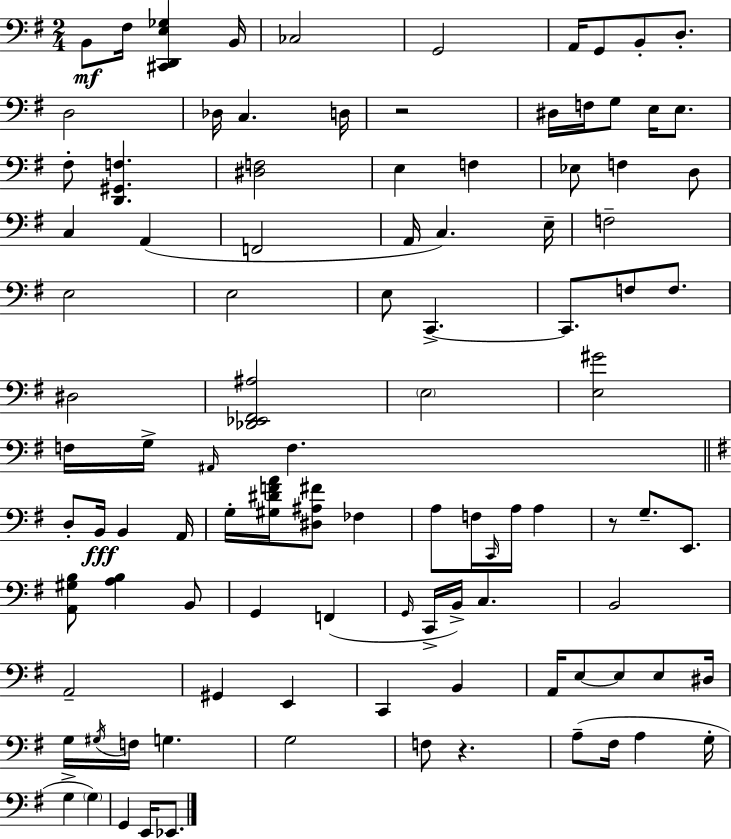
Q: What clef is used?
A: bass